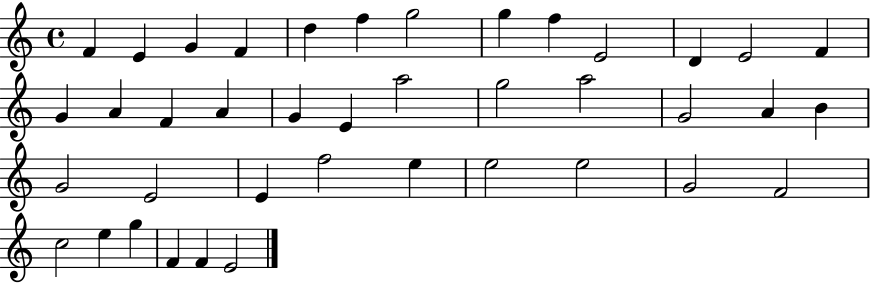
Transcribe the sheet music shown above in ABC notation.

X:1
T:
M:C
L:1/8
K:C
F2 E2 G2 F2 | d2 f2 g4 | g2 f2 E4 | D2 E4 F2 |
G2 A2 F2 A2 | G2 E2 a4 | g4 a4 | G4 A2 B2 |
G4 E4 | E2 f4 e2 | e4 e4 | G4 F4 |
c4 e2 g2 | F2 F2 E4 |]